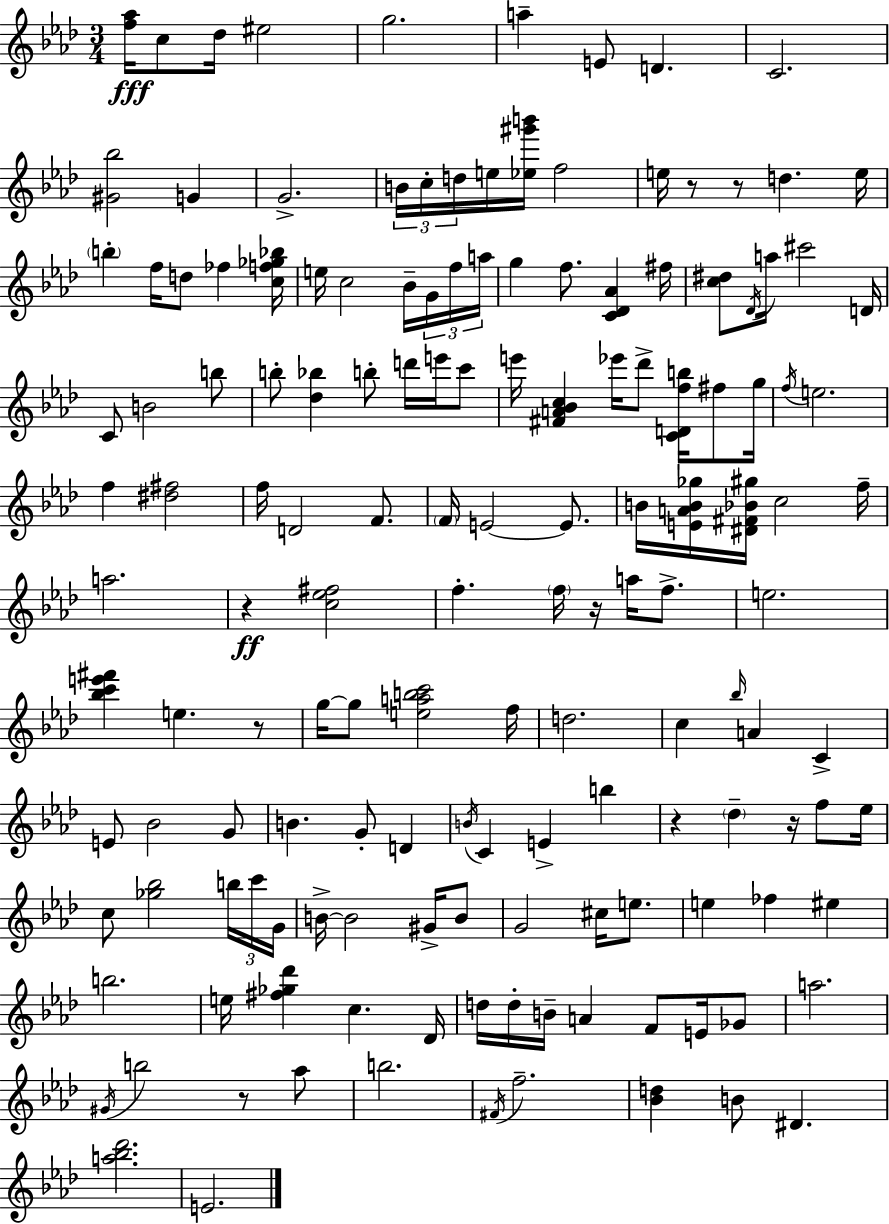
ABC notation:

X:1
T:
M:3/4
L:1/8
K:Fm
!fff![fa]/2 c d/2 ^e4 | g6 | !tenuto!=a2 =E =D3 | C6 |
[^Gb]4 =G2 | !accent!G6 | (3=B/2 .c/2 =d/2 =e/2 [_e^g'=b']/2 f4 | =e/2 z z =d3 =e/2 |
.=b2 f/2 =d _f2 [c=f_g_b]/2 | =e/2 c4 !tenuto!B/2 (3G/2 f/2 =a/2 | g2 f3/2 [CDA]2 ^f/2 | [c^d] {/_D/2} =a/2 ^c'4 =D/2 |
C =B4 =b | .=b [d_b]2 .=b =d'/2 =e'/2 c' | =e'/2 [^F=ABc]2 _e'/2 !accent!d' [C=D=f=b]/2 ^f g/2 | {/f/2} =e6 |
f2 [^d^f]4 | f/2 =D4 F3/2 | F/2 =E4- =E3/2 | =B/2 [=E=A=B_g]/2 [^D^F_B^g]/2 c4 !tenuto!=f/2 |
=a6 | !ff!z2 [ce^f]4 | .f3 f/2 z/2 =a/2 !accent!f3/2 | =e6 |
[bc'=e'^f']2 =e3 z | g/2- g [=e=a=bc']4 f/2 | =d6 | c2 {b/2} =A2 !accent!C2 |
=E B4 G | =B3 .G =D2 | {/=B/2} C2 !accent!=E2 =b2 | z2 !tenuto!d2 z/2 f e/2 |
c [_gb]4 (3=b/2 c'/2 =G/2 | !accent!=B/2- =B4 !accent!^G/2 =B | G4 ^c/2 =e3/2 | =e2 _f2 ^e2 |
=b6 | =e/2 [^f_gd']2 c3 D/2 | =d/2 .=d/2 !tenuto!=B/2 =A2 F =E/2 _G | =a6 |
{/^G/2} =b4 z a | =b6 | {/^F/2} !tenuto!=f6 | [B=d]2 =B ^D3 |
[=abd']6 | =E6 |]